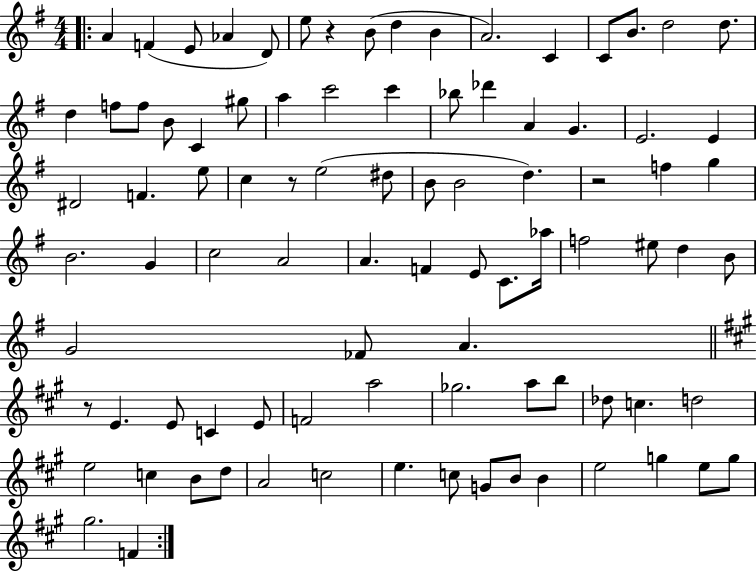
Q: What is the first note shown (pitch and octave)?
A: A4